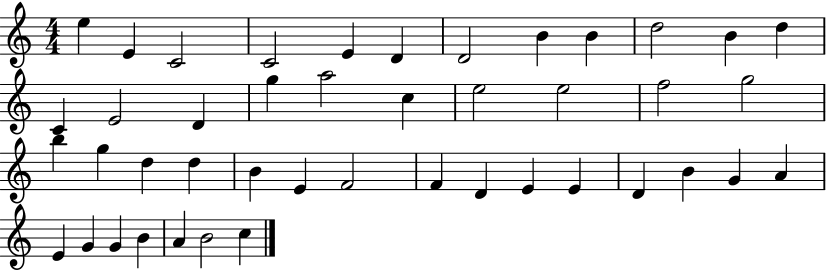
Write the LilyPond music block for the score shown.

{
  \clef treble
  \numericTimeSignature
  \time 4/4
  \key c \major
  e''4 e'4 c'2 | c'2 e'4 d'4 | d'2 b'4 b'4 | d''2 b'4 d''4 | \break c'4 e'2 d'4 | g''4 a''2 c''4 | e''2 e''2 | f''2 g''2 | \break b''4 g''4 d''4 d''4 | b'4 e'4 f'2 | f'4 d'4 e'4 e'4 | d'4 b'4 g'4 a'4 | \break e'4 g'4 g'4 b'4 | a'4 b'2 c''4 | \bar "|."
}